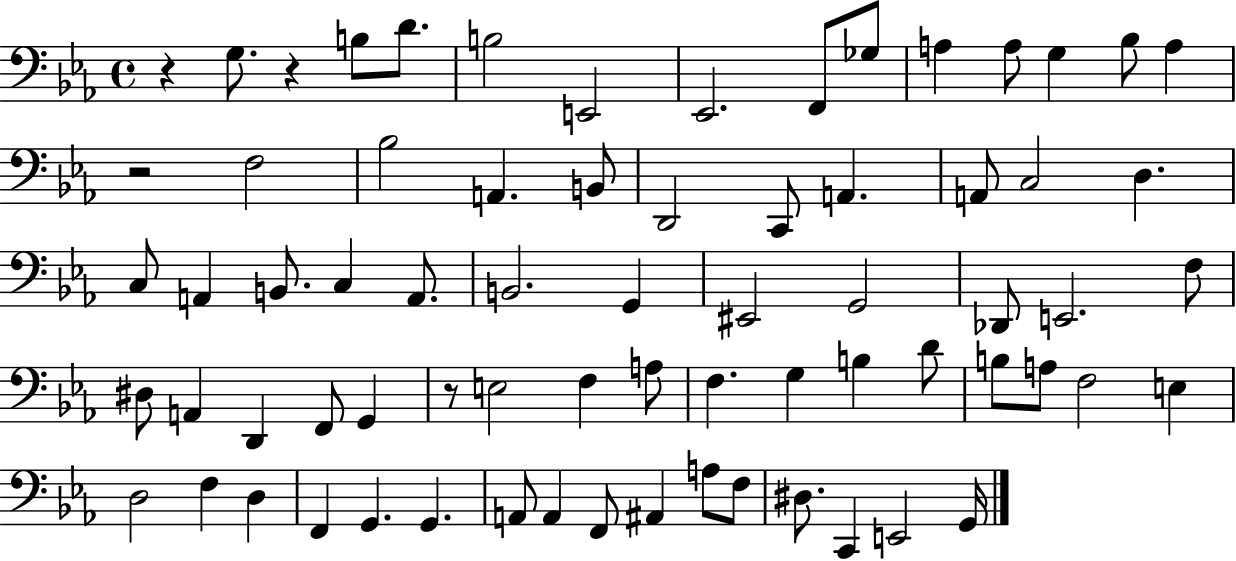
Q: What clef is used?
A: bass